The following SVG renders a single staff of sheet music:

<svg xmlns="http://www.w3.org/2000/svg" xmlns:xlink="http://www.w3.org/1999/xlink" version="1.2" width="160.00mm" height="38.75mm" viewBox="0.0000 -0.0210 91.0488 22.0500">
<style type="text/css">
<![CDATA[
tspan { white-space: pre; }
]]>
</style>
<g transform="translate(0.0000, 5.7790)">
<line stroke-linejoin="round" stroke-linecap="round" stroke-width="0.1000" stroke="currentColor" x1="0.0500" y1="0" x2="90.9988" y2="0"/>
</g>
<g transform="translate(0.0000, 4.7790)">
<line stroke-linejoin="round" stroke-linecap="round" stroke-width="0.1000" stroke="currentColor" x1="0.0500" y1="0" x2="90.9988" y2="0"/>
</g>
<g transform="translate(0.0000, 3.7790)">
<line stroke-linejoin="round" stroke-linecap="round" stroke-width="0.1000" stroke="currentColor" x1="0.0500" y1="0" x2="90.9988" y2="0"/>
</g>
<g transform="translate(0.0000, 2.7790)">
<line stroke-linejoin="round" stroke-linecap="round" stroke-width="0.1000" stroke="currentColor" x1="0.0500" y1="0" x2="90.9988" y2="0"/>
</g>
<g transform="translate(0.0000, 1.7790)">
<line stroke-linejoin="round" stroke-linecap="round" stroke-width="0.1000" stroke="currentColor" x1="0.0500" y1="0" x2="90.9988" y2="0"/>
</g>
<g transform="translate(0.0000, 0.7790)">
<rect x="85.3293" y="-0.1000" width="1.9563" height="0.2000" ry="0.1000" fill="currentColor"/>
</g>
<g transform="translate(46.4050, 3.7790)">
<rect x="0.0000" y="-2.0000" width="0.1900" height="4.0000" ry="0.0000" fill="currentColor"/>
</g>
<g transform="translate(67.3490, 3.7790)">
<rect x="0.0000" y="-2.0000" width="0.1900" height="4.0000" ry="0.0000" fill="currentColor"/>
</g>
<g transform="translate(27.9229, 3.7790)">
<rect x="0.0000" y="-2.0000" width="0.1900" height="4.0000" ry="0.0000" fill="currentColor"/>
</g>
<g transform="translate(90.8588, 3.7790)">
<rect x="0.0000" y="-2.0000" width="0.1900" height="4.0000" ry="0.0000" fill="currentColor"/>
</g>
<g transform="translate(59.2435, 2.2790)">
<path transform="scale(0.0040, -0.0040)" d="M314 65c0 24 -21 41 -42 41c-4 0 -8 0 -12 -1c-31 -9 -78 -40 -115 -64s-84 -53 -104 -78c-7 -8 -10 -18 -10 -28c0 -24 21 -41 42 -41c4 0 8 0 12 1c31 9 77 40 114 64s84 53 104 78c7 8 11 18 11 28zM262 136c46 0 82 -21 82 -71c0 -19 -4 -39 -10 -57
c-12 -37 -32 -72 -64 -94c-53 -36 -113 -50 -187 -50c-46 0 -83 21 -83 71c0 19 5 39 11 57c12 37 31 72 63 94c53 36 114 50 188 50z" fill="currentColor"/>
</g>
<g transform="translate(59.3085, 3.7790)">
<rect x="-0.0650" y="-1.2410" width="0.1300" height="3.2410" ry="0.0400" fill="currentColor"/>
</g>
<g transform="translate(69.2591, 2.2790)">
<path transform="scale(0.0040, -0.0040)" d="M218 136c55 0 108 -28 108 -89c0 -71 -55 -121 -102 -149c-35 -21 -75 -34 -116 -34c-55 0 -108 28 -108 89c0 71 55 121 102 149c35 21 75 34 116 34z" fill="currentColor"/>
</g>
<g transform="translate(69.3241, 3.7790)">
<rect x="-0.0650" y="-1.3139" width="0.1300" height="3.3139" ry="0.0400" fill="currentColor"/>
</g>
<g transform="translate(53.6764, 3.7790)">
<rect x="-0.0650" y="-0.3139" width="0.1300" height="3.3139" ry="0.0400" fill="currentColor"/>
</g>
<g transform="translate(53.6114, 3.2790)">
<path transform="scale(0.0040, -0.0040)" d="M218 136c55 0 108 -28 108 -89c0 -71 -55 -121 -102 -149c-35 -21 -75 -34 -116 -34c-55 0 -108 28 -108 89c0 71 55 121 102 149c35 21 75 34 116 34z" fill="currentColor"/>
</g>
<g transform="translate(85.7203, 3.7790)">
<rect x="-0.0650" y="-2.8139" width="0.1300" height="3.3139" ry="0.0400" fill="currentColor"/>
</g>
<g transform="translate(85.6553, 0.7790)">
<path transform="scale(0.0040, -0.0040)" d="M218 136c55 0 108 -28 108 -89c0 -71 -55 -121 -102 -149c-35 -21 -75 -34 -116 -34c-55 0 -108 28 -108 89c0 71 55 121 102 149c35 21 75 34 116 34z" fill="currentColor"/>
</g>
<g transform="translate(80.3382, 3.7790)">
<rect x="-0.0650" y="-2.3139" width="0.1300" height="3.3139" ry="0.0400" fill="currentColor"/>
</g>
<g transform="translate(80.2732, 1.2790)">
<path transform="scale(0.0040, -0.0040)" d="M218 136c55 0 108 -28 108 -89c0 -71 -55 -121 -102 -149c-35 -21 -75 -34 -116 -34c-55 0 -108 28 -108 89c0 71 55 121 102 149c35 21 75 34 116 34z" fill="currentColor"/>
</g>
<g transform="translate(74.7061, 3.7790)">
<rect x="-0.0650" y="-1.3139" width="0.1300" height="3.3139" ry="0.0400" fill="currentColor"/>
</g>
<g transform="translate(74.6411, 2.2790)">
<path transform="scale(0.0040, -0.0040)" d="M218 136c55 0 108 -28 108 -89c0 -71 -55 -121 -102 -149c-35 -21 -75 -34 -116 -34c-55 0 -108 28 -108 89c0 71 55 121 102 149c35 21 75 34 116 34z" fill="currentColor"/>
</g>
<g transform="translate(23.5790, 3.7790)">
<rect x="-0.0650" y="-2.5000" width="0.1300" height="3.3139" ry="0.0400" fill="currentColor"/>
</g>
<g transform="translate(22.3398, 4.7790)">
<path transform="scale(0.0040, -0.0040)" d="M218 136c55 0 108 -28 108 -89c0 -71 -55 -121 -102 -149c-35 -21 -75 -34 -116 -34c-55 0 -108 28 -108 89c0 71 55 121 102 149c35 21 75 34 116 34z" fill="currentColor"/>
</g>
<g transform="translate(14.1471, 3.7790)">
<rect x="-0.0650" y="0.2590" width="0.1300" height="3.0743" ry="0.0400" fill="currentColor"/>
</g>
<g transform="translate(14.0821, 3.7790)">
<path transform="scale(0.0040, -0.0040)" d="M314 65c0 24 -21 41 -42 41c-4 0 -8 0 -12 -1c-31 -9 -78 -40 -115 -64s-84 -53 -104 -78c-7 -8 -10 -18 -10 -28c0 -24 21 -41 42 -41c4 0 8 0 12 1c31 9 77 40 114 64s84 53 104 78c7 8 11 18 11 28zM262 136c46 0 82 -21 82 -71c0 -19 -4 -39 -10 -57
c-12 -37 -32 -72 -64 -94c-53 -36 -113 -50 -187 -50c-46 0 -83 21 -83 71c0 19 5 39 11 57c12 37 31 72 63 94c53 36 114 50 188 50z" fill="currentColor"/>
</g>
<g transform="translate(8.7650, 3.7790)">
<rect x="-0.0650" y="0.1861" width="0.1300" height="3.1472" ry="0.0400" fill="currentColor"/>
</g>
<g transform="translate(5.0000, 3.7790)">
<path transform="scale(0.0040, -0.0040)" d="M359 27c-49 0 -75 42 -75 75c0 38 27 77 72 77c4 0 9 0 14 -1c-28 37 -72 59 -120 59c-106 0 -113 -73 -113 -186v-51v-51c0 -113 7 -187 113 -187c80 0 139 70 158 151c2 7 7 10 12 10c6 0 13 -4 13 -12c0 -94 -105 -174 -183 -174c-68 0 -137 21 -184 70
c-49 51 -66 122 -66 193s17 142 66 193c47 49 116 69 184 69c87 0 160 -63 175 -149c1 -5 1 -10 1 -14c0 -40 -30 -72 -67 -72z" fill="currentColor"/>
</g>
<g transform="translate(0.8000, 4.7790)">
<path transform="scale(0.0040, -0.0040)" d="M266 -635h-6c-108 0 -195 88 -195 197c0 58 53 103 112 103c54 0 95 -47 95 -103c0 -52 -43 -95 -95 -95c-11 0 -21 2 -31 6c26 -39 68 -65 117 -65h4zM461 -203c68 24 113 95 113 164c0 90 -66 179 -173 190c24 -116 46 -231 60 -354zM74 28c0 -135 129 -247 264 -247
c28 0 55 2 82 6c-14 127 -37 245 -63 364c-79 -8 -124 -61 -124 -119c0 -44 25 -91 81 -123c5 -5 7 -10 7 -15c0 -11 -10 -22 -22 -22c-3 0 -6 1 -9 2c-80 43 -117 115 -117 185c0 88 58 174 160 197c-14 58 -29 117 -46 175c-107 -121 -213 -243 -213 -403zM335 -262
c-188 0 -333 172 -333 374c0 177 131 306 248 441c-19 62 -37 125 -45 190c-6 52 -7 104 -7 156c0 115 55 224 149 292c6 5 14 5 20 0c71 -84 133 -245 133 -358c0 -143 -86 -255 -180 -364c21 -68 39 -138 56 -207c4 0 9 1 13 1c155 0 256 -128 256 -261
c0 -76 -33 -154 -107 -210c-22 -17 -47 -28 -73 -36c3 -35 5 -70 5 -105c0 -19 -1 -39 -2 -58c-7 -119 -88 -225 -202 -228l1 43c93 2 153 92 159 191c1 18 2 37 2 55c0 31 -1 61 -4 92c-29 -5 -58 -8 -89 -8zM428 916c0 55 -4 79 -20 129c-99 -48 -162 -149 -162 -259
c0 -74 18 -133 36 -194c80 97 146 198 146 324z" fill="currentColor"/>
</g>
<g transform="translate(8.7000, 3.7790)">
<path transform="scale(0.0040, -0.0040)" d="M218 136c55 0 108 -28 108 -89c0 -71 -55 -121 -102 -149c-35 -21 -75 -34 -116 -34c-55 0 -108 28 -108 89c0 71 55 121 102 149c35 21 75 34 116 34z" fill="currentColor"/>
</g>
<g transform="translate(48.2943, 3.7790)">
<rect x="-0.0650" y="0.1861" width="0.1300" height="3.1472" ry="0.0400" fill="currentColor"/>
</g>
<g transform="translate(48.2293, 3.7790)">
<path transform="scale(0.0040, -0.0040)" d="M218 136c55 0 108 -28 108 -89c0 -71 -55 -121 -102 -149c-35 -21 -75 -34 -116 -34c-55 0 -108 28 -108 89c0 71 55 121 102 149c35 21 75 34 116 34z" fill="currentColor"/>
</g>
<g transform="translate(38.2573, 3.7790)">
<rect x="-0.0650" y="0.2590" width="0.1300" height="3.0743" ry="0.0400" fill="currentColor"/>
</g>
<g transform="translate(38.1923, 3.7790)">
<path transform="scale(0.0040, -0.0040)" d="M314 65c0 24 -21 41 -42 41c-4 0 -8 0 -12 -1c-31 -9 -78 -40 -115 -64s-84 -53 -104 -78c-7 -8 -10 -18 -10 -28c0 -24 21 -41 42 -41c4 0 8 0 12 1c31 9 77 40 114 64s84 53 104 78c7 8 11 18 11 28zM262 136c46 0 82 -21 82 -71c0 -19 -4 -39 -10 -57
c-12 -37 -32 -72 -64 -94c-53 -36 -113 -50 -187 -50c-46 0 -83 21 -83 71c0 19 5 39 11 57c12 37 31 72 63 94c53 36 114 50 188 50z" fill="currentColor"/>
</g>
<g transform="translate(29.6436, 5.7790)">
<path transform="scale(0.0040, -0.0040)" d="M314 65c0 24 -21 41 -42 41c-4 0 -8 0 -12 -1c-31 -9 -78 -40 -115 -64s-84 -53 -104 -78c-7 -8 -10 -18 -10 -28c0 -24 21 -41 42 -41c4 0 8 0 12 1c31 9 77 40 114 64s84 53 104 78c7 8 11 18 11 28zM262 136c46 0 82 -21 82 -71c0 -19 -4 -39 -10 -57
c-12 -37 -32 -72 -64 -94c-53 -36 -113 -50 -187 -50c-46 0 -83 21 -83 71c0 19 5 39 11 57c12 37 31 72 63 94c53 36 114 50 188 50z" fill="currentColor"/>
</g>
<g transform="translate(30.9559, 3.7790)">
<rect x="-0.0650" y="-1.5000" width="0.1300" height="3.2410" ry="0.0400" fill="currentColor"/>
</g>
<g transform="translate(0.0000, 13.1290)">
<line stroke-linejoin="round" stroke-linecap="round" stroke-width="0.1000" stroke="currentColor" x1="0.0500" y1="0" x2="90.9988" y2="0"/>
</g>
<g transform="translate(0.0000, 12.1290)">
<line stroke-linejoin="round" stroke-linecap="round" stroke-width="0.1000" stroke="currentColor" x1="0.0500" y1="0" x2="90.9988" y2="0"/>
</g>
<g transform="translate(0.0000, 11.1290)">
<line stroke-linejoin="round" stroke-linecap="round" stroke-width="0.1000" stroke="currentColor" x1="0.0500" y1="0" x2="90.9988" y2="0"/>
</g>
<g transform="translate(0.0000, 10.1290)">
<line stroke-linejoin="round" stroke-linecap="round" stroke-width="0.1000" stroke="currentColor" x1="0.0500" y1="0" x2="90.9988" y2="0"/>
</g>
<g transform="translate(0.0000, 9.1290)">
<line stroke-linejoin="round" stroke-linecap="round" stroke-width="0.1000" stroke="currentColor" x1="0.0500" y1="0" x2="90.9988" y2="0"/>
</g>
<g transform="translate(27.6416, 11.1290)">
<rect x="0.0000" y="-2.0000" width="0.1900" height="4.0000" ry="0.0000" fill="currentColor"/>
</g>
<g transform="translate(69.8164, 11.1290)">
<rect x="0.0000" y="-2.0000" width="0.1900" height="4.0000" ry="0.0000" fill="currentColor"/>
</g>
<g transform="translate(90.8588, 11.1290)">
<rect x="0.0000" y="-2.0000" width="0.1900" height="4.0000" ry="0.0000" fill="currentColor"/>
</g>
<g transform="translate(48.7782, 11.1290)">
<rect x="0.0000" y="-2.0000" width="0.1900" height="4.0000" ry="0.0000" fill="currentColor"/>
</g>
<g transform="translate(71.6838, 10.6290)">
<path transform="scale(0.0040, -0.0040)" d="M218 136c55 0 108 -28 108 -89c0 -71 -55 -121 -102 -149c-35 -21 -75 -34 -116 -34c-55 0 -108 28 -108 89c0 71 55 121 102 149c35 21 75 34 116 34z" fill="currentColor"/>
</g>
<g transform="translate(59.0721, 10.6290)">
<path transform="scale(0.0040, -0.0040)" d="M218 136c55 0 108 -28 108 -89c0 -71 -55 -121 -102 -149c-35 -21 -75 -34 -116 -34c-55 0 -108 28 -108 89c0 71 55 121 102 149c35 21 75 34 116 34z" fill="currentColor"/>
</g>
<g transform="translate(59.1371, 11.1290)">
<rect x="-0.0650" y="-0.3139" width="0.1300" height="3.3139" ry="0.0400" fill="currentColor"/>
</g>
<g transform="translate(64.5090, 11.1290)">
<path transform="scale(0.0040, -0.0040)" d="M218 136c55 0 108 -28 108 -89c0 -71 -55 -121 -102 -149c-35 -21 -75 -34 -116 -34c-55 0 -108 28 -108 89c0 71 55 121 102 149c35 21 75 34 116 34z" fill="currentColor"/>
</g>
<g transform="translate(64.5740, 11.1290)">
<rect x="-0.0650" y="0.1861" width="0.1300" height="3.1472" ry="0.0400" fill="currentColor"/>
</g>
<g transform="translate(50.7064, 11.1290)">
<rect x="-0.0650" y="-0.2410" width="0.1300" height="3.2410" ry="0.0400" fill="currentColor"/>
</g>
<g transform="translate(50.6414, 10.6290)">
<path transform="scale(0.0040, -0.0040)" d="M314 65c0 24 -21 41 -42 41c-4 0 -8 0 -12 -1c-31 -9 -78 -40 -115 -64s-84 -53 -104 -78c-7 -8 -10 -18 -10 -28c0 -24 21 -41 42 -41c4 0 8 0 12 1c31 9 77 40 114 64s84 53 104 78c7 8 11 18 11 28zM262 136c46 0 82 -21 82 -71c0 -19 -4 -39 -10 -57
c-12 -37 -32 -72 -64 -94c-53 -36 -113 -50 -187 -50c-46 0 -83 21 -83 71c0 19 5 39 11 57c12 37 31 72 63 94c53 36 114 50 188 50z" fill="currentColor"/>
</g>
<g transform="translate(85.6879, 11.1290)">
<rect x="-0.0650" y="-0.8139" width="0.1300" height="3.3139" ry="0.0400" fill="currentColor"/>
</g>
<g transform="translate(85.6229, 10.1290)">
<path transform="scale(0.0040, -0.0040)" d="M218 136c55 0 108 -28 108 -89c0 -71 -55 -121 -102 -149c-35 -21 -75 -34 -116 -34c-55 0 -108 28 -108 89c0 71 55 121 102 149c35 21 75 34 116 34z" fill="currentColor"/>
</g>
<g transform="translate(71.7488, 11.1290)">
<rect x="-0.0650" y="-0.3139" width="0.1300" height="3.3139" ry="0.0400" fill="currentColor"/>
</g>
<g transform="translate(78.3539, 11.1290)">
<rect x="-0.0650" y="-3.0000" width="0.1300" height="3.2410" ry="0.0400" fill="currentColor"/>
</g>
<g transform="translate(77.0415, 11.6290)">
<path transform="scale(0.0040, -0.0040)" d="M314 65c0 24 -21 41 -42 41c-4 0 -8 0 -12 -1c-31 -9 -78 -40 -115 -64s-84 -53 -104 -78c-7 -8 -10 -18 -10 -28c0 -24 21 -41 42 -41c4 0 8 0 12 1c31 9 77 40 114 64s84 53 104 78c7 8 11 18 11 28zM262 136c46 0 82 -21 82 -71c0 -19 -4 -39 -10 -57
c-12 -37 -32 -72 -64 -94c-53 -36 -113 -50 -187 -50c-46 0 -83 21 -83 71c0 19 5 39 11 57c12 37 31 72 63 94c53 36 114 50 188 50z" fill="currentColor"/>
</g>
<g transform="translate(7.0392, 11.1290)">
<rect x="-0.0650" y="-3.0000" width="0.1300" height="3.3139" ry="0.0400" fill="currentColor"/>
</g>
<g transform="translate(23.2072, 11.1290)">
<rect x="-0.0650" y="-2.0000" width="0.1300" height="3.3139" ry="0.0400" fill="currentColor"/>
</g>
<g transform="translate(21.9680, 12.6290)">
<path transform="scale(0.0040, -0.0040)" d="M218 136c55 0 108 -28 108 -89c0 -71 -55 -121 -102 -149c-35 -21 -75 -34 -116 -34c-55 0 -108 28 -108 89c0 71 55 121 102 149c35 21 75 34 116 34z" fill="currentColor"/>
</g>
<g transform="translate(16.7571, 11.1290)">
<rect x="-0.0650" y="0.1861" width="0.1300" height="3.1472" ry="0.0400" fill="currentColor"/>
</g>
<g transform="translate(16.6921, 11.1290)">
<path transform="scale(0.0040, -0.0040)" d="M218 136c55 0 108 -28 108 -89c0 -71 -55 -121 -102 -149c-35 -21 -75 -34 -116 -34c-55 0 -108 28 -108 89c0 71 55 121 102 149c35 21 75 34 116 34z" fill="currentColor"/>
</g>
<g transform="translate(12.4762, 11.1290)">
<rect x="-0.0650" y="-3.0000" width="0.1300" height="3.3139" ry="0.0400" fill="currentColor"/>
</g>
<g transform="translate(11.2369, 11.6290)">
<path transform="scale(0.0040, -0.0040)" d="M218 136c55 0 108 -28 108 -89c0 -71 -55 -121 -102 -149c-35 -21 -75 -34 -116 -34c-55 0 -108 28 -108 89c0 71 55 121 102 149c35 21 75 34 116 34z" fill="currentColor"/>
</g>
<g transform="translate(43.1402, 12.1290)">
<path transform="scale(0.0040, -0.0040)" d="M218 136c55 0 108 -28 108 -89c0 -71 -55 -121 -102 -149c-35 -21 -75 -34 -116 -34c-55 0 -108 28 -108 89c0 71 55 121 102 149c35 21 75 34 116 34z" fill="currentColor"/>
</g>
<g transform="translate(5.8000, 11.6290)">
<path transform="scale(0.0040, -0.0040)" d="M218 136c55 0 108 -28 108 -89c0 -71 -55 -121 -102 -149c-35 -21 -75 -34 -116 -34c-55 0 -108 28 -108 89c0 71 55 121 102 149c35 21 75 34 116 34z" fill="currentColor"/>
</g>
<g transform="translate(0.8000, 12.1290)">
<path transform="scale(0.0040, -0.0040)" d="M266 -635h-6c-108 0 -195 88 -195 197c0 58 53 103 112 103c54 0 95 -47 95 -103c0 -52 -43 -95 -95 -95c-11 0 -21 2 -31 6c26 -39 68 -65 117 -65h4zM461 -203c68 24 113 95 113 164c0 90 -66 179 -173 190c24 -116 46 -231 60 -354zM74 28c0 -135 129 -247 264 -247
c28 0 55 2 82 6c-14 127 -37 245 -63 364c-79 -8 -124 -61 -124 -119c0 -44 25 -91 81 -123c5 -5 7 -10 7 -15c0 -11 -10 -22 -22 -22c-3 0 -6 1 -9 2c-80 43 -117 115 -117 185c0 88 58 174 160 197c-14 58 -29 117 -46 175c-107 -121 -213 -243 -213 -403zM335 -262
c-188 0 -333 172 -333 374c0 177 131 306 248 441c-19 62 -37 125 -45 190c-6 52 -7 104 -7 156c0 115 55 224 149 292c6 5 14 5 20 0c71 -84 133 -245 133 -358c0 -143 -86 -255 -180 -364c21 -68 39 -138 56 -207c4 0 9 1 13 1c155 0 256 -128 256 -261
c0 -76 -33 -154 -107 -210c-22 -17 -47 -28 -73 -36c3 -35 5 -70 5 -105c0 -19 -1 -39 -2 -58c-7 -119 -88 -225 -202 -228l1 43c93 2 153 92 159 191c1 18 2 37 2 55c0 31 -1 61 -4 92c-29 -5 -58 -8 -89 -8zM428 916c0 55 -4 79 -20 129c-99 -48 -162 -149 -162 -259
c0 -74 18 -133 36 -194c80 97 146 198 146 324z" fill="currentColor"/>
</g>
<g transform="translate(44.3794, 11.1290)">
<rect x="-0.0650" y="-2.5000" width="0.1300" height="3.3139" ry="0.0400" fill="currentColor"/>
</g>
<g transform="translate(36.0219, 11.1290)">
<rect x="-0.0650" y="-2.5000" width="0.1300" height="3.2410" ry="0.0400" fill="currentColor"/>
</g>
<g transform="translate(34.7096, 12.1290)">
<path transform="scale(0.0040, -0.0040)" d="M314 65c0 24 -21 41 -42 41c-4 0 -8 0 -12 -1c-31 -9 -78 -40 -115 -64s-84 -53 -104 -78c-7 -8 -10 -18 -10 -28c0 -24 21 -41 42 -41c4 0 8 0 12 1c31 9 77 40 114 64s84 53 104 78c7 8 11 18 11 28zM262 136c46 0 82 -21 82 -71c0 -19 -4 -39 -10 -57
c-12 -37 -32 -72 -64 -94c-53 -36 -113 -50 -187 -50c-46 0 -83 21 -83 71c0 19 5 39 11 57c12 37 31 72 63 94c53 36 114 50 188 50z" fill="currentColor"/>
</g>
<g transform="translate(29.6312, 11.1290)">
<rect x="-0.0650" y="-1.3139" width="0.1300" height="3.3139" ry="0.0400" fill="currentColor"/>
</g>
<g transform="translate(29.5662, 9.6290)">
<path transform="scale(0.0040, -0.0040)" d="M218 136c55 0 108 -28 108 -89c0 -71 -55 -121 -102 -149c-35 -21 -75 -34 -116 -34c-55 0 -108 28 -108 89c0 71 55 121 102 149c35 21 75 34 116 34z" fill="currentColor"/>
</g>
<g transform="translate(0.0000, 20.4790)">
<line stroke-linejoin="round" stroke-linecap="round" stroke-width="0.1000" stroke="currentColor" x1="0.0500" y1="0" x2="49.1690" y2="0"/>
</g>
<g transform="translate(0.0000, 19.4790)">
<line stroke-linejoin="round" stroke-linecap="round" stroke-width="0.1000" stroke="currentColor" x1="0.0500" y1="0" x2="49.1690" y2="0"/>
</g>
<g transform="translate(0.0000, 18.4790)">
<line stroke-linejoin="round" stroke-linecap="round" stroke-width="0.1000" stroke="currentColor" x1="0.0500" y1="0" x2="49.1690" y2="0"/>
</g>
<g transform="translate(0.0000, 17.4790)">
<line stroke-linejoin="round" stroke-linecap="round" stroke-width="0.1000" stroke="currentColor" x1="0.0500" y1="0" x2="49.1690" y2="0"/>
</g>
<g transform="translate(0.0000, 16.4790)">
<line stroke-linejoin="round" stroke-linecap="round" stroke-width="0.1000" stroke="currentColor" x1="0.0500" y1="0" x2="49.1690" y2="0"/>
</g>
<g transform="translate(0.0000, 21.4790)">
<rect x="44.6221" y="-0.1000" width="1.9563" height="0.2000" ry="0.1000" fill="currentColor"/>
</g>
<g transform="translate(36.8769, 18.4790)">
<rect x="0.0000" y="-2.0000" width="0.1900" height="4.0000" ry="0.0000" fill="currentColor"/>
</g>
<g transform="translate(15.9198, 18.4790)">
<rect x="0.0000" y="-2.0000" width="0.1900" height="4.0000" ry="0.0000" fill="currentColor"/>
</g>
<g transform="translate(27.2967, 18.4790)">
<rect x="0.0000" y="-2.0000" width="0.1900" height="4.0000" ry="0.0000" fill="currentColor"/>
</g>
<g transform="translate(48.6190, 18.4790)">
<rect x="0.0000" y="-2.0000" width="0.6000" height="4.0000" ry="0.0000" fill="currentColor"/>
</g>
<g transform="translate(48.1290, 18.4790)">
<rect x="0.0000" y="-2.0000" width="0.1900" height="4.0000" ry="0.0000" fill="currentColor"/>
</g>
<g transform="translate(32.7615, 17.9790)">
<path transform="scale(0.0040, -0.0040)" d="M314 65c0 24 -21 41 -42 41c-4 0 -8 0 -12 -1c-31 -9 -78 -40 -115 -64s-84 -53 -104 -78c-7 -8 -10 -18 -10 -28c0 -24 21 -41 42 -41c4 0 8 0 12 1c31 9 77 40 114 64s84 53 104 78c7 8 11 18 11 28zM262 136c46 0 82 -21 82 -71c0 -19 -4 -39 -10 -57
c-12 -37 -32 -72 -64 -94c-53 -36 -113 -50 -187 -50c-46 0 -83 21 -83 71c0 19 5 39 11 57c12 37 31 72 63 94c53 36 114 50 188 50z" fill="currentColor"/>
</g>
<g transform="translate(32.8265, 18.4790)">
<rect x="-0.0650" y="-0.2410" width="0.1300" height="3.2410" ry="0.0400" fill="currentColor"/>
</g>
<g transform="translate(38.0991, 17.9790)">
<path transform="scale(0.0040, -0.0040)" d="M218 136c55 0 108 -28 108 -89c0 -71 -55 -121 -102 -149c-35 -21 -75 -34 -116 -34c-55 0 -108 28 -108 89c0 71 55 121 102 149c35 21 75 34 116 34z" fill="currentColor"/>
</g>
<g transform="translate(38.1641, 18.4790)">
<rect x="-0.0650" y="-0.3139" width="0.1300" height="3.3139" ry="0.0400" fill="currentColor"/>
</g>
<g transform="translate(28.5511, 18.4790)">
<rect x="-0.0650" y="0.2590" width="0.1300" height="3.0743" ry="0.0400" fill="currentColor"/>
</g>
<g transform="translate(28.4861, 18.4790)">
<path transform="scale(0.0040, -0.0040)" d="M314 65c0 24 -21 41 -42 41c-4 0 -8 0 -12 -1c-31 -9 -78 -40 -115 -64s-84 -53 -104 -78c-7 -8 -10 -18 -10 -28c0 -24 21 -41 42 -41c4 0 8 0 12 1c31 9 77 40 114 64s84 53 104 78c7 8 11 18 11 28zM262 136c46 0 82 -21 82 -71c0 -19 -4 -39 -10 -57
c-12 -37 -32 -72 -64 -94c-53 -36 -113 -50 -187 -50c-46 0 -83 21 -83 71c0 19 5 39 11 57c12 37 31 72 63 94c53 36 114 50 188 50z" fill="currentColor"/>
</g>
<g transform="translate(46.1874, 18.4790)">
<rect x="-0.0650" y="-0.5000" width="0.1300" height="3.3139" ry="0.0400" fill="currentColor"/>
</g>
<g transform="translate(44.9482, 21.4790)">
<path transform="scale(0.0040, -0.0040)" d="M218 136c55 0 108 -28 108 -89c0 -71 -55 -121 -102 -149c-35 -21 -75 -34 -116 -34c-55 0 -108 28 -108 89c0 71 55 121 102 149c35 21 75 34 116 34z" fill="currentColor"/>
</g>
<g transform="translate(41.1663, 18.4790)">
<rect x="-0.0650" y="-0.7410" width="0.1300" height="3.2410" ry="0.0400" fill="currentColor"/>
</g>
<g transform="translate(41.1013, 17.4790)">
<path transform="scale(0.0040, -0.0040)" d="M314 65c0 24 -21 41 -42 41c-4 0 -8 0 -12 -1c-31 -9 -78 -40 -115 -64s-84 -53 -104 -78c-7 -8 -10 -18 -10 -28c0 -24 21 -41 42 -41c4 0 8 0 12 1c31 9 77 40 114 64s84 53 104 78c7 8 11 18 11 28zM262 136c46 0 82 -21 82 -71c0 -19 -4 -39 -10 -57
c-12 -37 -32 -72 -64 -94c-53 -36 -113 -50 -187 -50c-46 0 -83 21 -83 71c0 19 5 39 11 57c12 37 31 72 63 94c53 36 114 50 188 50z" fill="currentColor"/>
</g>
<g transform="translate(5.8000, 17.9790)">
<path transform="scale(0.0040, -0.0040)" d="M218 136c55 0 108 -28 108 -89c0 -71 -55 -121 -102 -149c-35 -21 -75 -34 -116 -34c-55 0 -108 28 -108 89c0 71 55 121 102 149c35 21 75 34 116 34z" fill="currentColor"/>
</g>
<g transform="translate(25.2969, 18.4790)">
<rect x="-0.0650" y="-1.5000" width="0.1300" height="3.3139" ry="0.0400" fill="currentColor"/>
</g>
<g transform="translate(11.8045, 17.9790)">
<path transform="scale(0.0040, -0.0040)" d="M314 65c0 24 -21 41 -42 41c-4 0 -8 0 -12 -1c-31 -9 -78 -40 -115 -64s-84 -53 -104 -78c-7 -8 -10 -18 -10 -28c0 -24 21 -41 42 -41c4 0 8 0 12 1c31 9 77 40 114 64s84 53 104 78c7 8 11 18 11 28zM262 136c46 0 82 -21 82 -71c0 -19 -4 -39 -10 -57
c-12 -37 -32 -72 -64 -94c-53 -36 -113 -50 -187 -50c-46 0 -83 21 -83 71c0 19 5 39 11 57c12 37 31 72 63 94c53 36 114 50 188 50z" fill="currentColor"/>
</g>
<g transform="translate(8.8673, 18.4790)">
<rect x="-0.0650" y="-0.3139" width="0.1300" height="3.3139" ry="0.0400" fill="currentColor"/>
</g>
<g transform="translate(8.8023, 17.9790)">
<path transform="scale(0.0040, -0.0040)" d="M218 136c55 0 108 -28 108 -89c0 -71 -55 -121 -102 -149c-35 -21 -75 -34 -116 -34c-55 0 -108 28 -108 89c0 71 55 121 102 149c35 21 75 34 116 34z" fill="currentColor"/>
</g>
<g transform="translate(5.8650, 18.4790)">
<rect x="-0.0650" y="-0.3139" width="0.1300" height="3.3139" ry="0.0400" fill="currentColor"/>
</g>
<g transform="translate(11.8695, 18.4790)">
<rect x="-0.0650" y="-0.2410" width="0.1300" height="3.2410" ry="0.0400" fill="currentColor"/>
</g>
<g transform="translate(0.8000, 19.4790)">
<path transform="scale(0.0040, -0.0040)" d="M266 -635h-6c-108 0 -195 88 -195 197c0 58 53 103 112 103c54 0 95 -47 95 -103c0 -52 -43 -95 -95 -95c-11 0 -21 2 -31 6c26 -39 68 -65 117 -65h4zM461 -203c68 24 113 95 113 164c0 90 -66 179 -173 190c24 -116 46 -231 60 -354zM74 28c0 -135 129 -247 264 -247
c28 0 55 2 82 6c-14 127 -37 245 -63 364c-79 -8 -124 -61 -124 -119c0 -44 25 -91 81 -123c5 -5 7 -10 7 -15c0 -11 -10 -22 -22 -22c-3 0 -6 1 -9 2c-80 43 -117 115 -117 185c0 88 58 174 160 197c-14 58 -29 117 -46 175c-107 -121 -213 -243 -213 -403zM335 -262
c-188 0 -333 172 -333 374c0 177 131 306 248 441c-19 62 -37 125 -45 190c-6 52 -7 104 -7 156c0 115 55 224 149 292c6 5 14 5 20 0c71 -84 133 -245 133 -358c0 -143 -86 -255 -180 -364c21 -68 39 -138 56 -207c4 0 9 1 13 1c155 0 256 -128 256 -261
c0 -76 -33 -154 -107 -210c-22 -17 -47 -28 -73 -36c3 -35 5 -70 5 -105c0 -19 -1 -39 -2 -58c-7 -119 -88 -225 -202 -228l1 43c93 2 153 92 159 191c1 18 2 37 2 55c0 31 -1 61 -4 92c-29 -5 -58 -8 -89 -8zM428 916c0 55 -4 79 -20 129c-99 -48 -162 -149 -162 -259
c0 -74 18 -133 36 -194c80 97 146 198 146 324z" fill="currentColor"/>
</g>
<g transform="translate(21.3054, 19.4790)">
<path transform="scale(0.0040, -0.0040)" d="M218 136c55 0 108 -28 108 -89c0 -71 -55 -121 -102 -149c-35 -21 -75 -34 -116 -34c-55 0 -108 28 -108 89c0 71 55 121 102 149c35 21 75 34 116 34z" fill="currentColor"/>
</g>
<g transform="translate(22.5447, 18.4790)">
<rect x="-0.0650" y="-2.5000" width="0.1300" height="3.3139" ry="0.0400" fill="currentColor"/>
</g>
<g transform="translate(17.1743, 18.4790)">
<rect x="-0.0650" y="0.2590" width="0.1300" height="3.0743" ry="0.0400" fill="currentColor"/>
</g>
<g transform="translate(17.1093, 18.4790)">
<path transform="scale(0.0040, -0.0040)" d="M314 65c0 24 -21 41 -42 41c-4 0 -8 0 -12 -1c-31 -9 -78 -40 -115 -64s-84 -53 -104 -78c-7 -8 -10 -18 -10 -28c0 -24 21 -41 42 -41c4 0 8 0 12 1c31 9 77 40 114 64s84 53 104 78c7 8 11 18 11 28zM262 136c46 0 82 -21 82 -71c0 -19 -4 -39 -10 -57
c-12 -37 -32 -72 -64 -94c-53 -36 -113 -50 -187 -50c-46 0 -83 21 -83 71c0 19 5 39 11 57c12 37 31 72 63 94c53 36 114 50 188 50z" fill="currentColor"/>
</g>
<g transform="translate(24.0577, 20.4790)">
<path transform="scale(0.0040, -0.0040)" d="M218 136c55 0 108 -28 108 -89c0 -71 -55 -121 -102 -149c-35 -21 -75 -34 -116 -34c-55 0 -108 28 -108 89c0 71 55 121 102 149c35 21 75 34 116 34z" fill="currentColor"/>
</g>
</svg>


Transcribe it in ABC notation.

X:1
T:
M:C
L:1/8
K:C
B2 B4 G2 | E4 B4 | B2 c2 e4 | e2 e2 g2 a2 |
A2 A2 B2 F2 | e2 G4 G2 | c4 c2 B2 | c2 A4 d2 |
c2 c2 c4 | B4 G2 E2 | B4 c4 | c2 d4 C2 |]